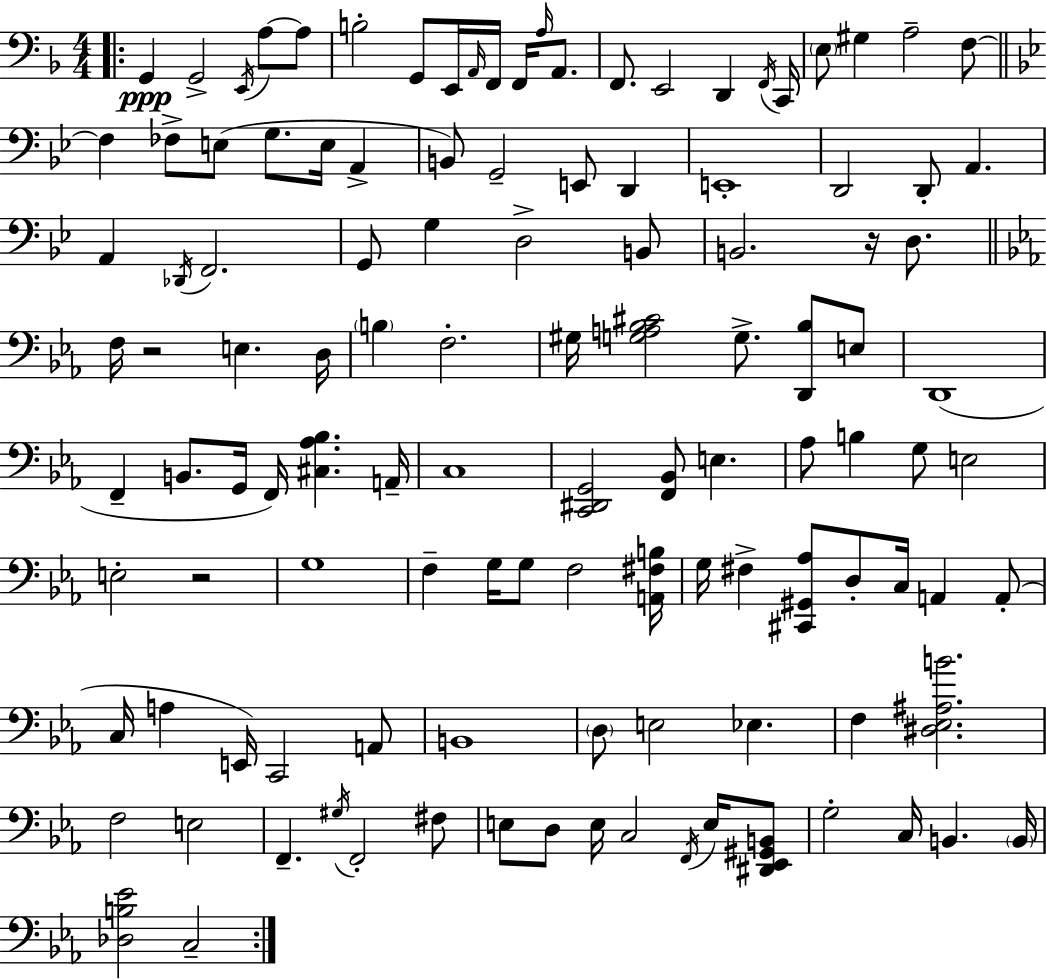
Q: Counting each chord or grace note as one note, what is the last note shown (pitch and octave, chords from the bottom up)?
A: C3